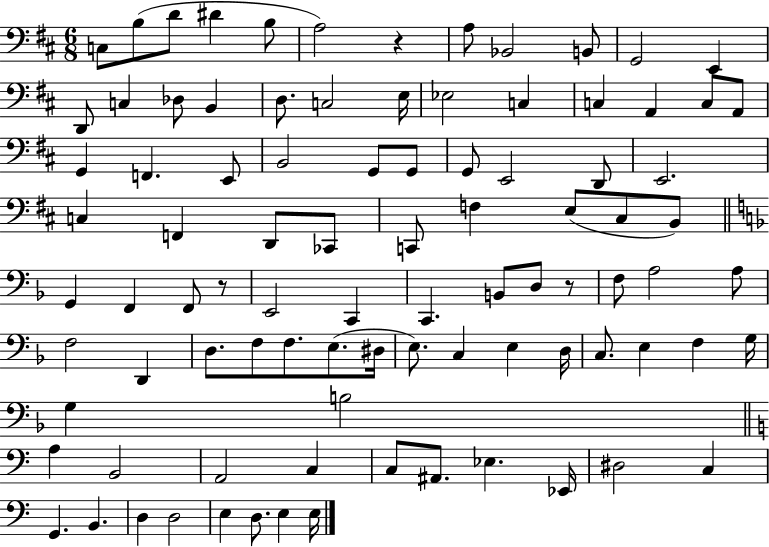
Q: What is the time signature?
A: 6/8